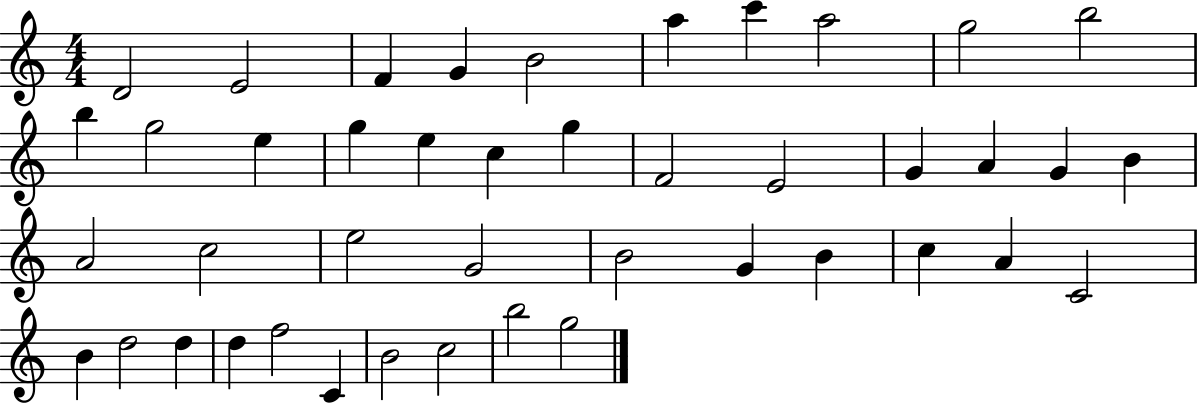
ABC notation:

X:1
T:
M:4/4
L:1/8
K:C
D4 E4 | F2 G2 B4 | a2 c'2 a4 | g4 b4 |
b2 g4 e2 | g2 e2 c2 g2 | F4 E4 | G2 A2 G2 B2 |
A4 c4 | e4 G4 | B4 G2 B2 | c2 A2 C4 |
B2 d4 d2 | d2 f4 C2 | B4 c4 | b4 g4 |]